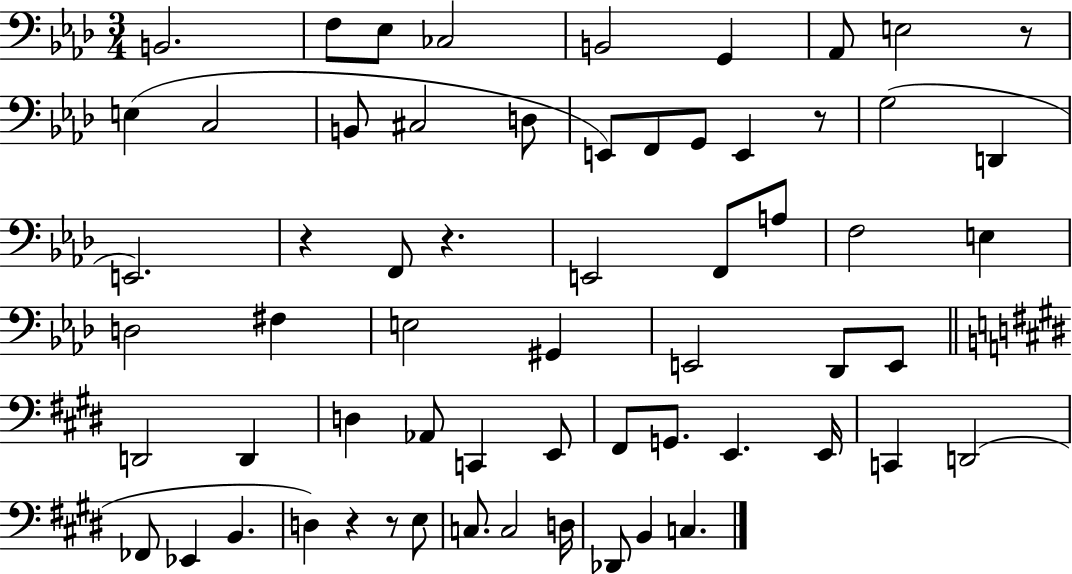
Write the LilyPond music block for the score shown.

{
  \clef bass
  \numericTimeSignature
  \time 3/4
  \key aes \major
  b,2. | f8 ees8 ces2 | b,2 g,4 | aes,8 e2 r8 | \break e4( c2 | b,8 cis2 d8 | e,8) f,8 g,8 e,4 r8 | g2( d,4 | \break e,2.) | r4 f,8 r4. | e,2 f,8 a8 | f2 e4 | \break d2 fis4 | e2 gis,4 | e,2 des,8 e,8 | \bar "||" \break \key e \major d,2 d,4 | d4 aes,8 c,4 e,8 | fis,8 g,8. e,4. e,16 | c,4 d,2( | \break fes,8 ees,4 b,4. | d4) r4 r8 e8 | c8. c2 d16 | des,8 b,4 c4. | \break \bar "|."
}